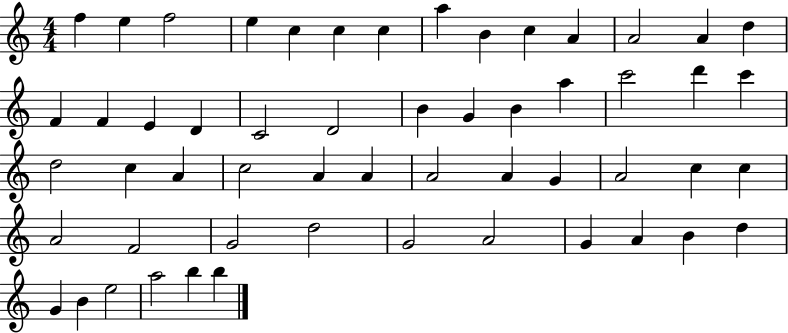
X:1
T:
M:4/4
L:1/8
K:C
f2 e2 f4 | e2 c2 c2 c2 | a2 B2 c2 A2 | A4 A2 d2 |
F2 F2 E2 D2 | C4 D4 | B2 G2 B2 a2 | c'4 d'2 c'2 |
d4 c2 A2 | c4 A2 A2 | A4 A2 G2 | A4 c2 c2 |
A4 F4 | G4 d4 | G4 A4 | G2 A2 B2 d2 |
G2 B2 e4 | a4 b2 b2 |]